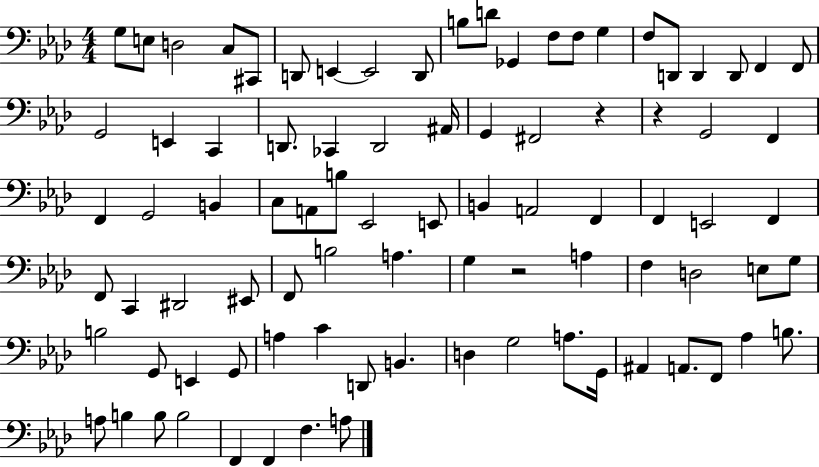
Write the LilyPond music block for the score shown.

{
  \clef bass
  \numericTimeSignature
  \time 4/4
  \key aes \major
  g8 e8 d2 c8 cis,8 | d,8 e,4~ e,2 d,8 | b8 d'8 ges,4 f8 f8 g4 | f8 d,8 d,4 d,8 f,4 f,8 | \break g,2 e,4 c,4 | d,8. ces,4 d,2 ais,16 | g,4 fis,2 r4 | r4 g,2 f,4 | \break f,4 g,2 b,4 | c8 a,8 b8 ees,2 e,8 | b,4 a,2 f,4 | f,4 e,2 f,4 | \break f,8 c,4 dis,2 eis,8 | f,8 b2 a4. | g4 r2 a4 | f4 d2 e8 g8 | \break b2 g,8 e,4 g,8 | a4 c'4 d,8 b,4. | d4 g2 a8. g,16 | ais,4 a,8. f,8 aes4 b8. | \break a8 b4 b8 b2 | f,4 f,4 f4. a8 | \bar "|."
}